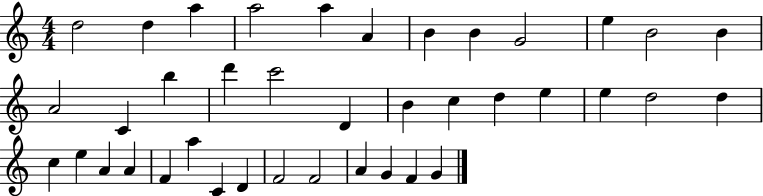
D5/h D5/q A5/q A5/h A5/q A4/q B4/q B4/q G4/h E5/q B4/h B4/q A4/h C4/q B5/q D6/q C6/h D4/q B4/q C5/q D5/q E5/q E5/q D5/h D5/q C5/q E5/q A4/q A4/q F4/q A5/q C4/q D4/q F4/h F4/h A4/q G4/q F4/q G4/q